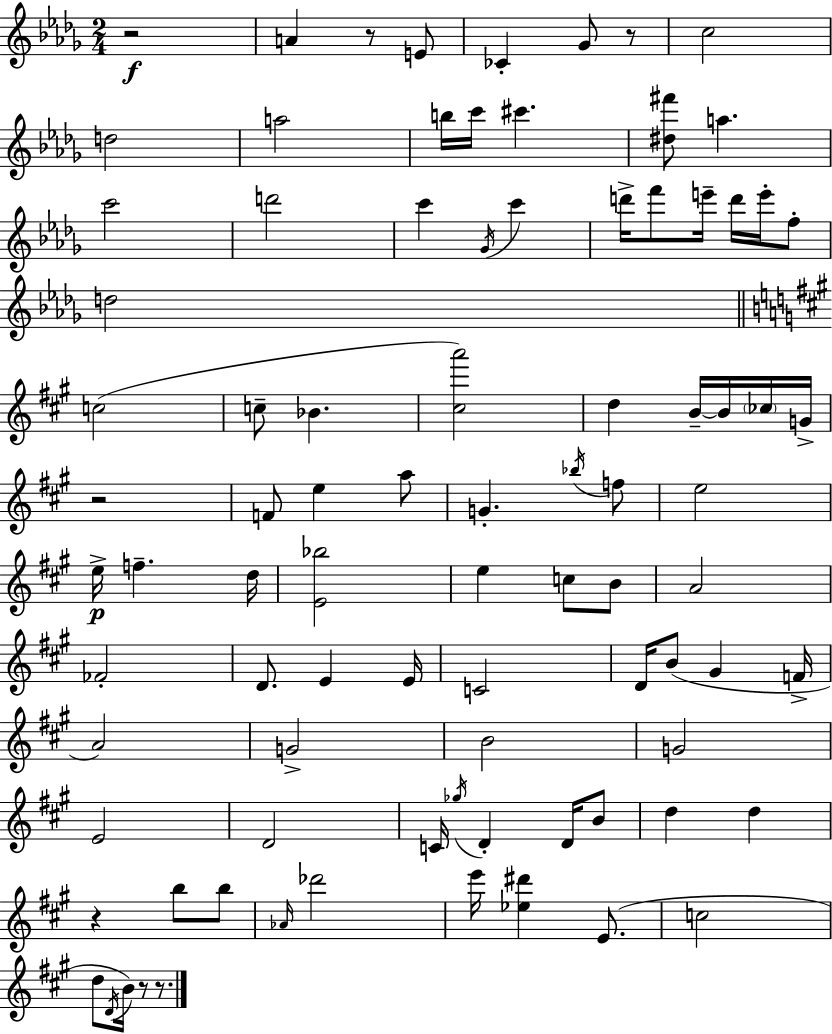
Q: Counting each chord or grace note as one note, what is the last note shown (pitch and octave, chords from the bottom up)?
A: B4